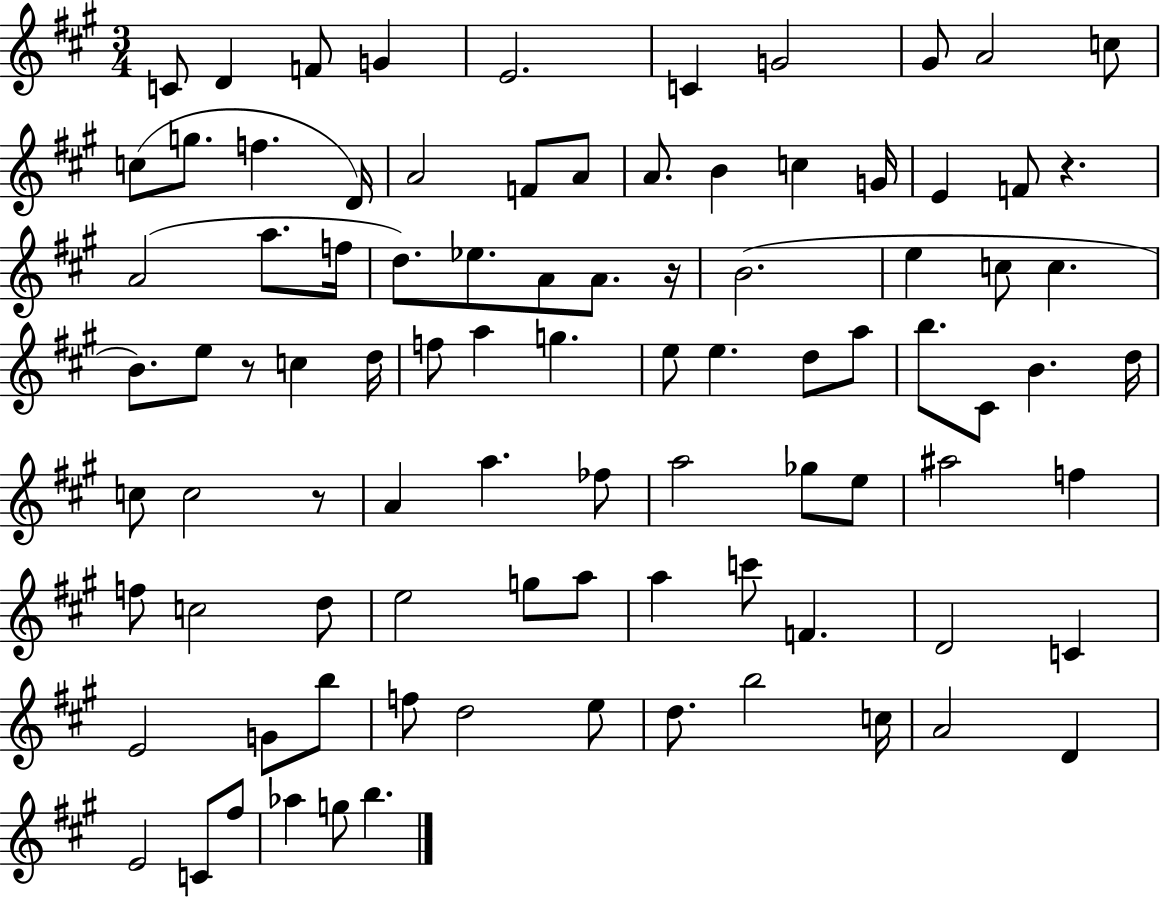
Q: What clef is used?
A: treble